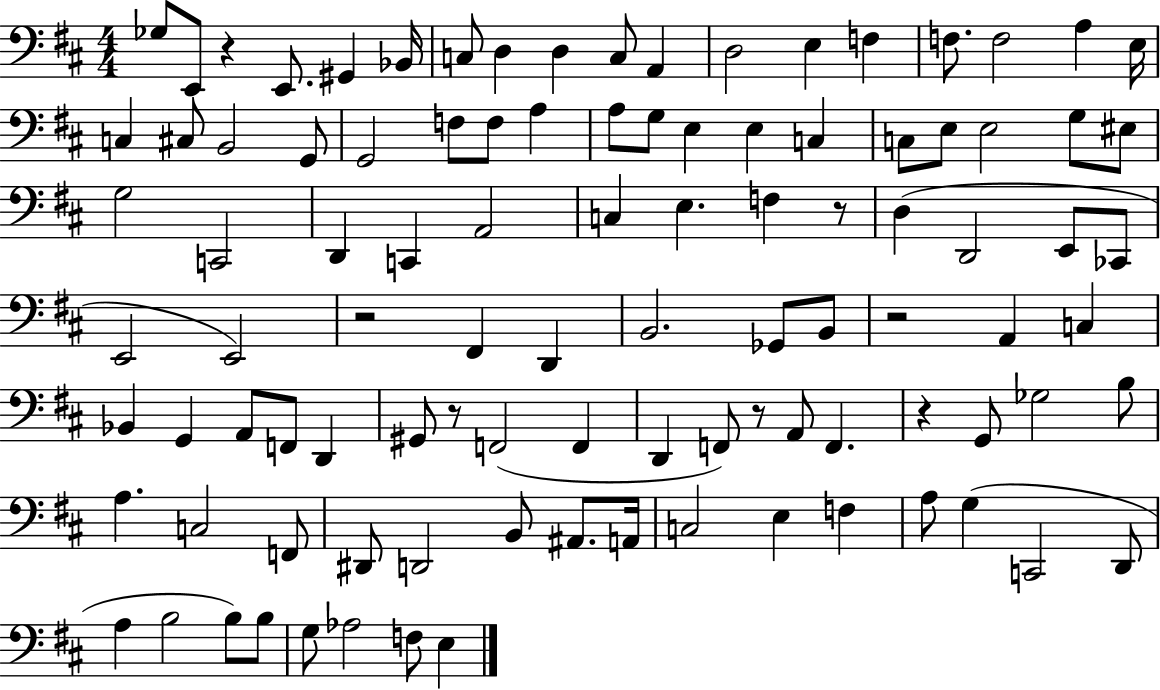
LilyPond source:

{
  \clef bass
  \numericTimeSignature
  \time 4/4
  \key d \major
  ges8 e,8 r4 e,8. gis,4 bes,16 | c8 d4 d4 c8 a,4 | d2 e4 f4 | f8. f2 a4 e16 | \break c4 cis8 b,2 g,8 | g,2 f8 f8 a4 | a8 g8 e4 e4 c4 | c8 e8 e2 g8 eis8 | \break g2 c,2 | d,4 c,4 a,2 | c4 e4. f4 r8 | d4( d,2 e,8 ces,8 | \break e,2 e,2) | r2 fis,4 d,4 | b,2. ges,8 b,8 | r2 a,4 c4 | \break bes,4 g,4 a,8 f,8 d,4 | gis,8 r8 f,2( f,4 | d,4 f,8) r8 a,8 f,4. | r4 g,8 ges2 b8 | \break a4. c2 f,8 | dis,8 d,2 b,8 ais,8. a,16 | c2 e4 f4 | a8 g4( c,2 d,8 | \break a4 b2 b8) b8 | g8 aes2 f8 e4 | \bar "|."
}